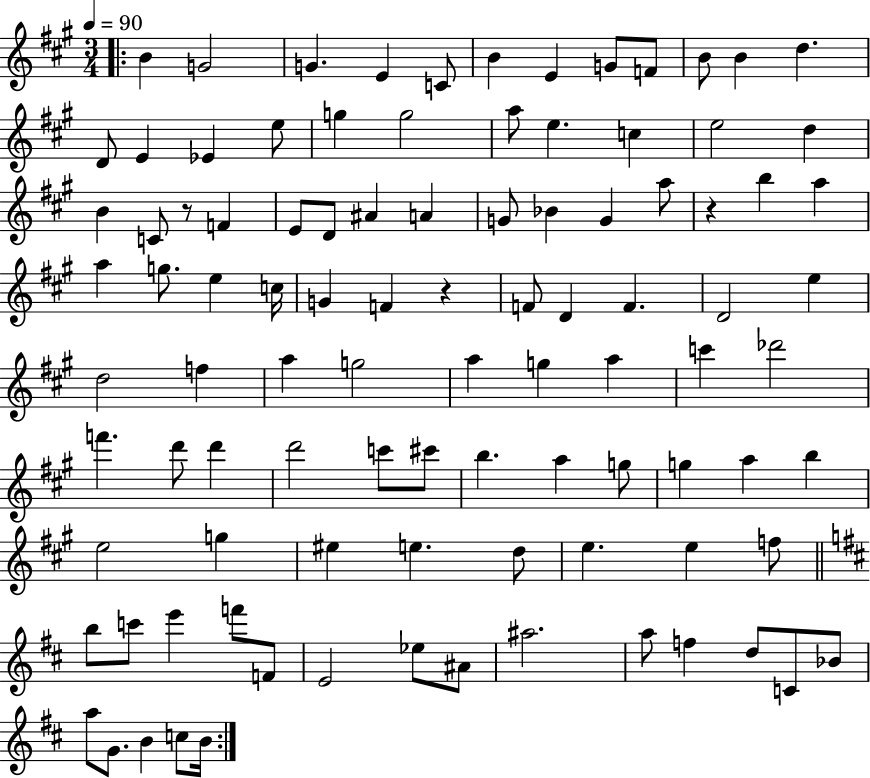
X:1
T:
M:3/4
L:1/8
Q:1/4=90
K:A
|: B2 =G4 | =G3 E2 =C | B2 E2 =G =F | B B2 d3 |
D E2 _E2 =e | =g2 =g4 | a e3 =c2 | e4 d2 |
B2 =C z =F2 | E D ^A2 =A2 | =G _B2 =G2 a | z2 b2 a2 |
a2 =g3/2 e2 =c/2 | =G2 =F2 z2 | =F D2 =F3 | D4 e2 |
d4 =f2 | a2 =g4 | a2 =g2 a2 | =c'2 _d'4 |
=f'3 d' d'2 | d'4 =c' ^c' | b3 a2 =g | =g2 a2 b2 |
e4 =g2 | ^e2 =e3 d | e3 e2 =f ||
K:D
b =c' e'2 =f' =F | E4 _e ^A | ^a6 | a =f2 d =C _B |
a G3/2 B2 =c B/2 :|